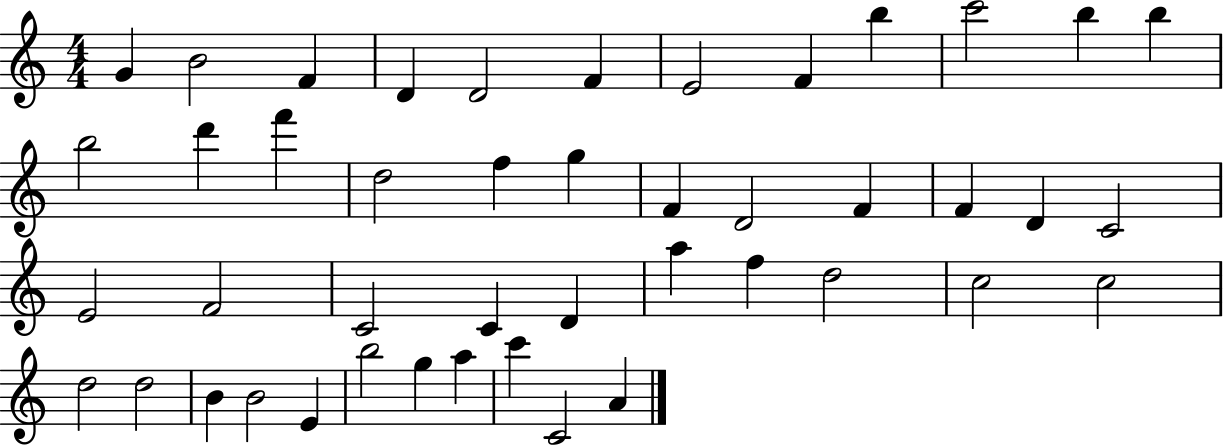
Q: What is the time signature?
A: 4/4